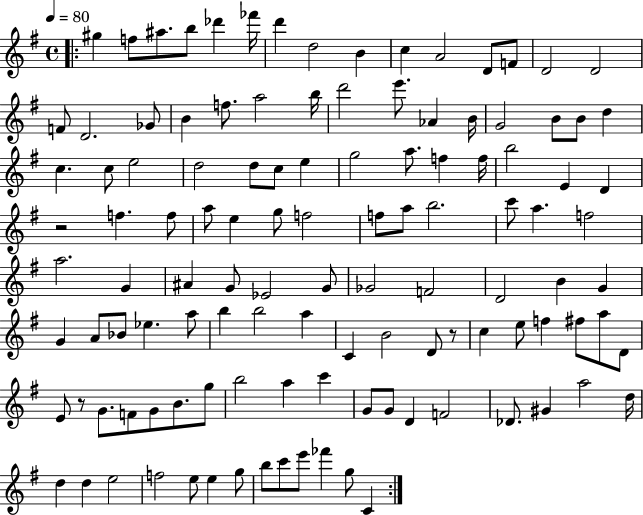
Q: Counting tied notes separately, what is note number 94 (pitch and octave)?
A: G4